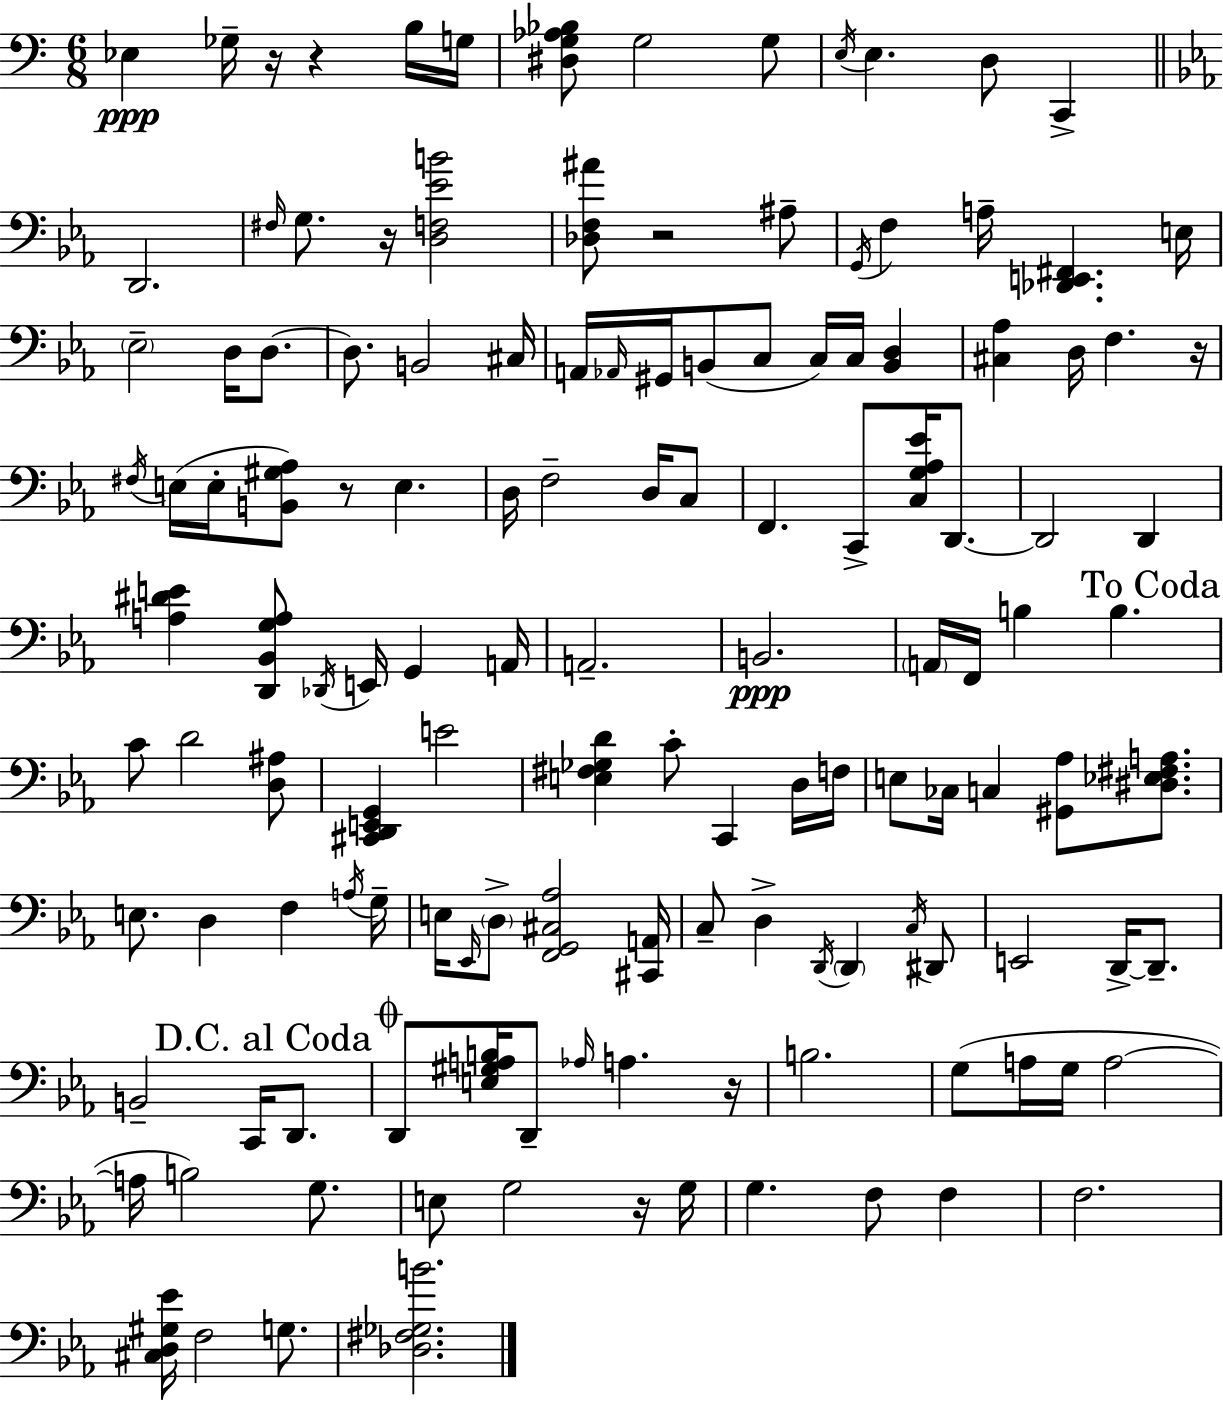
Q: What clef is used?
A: bass